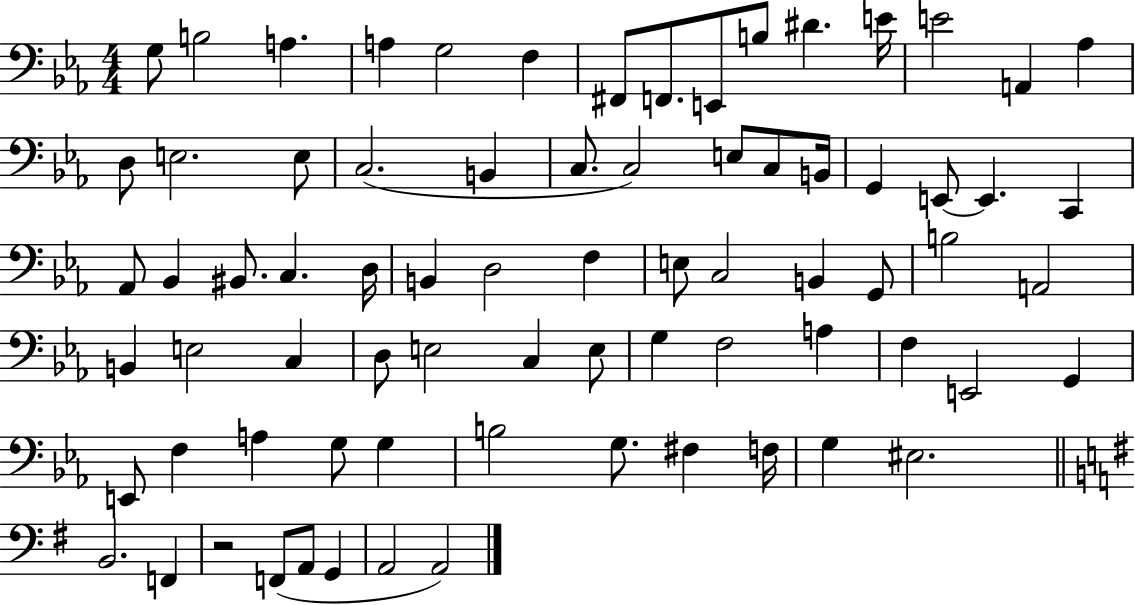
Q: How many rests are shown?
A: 1